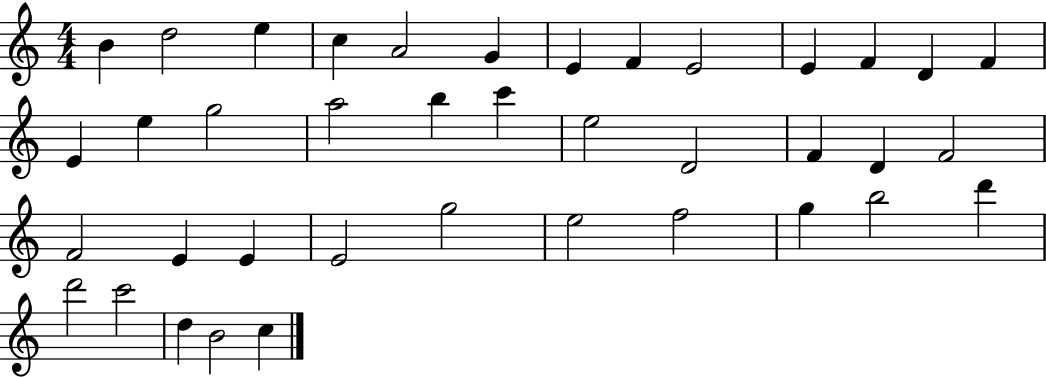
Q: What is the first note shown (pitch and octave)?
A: B4